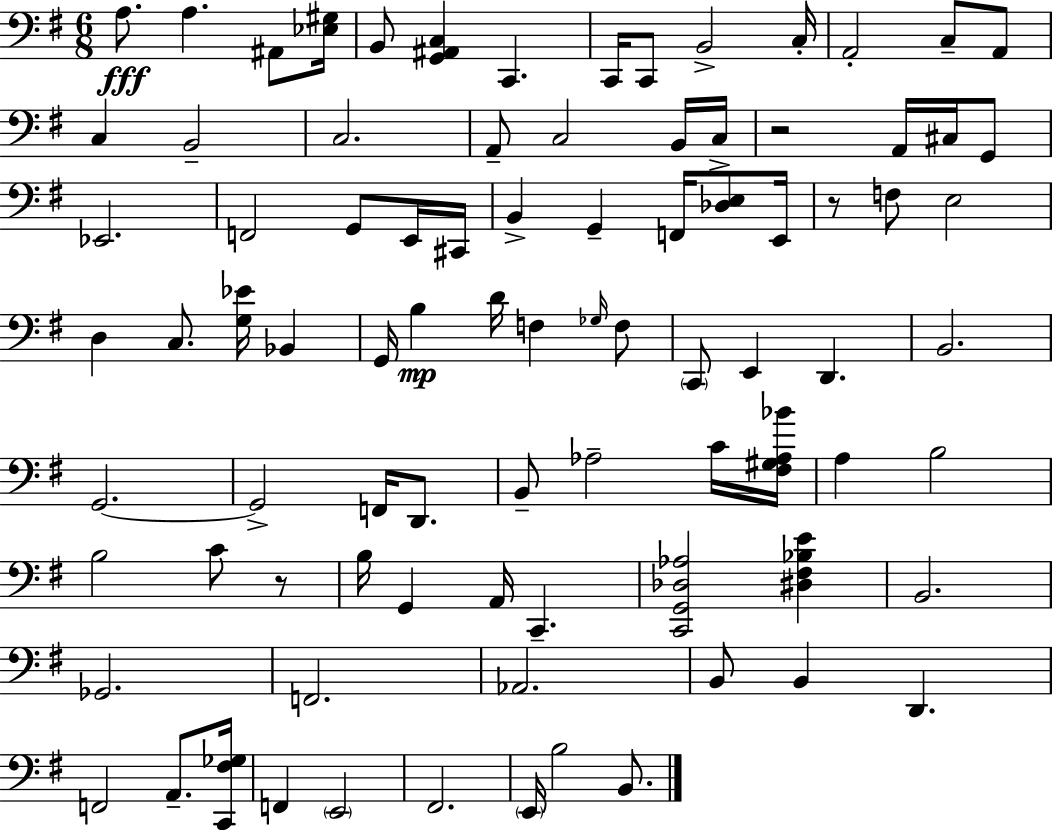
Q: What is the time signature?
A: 6/8